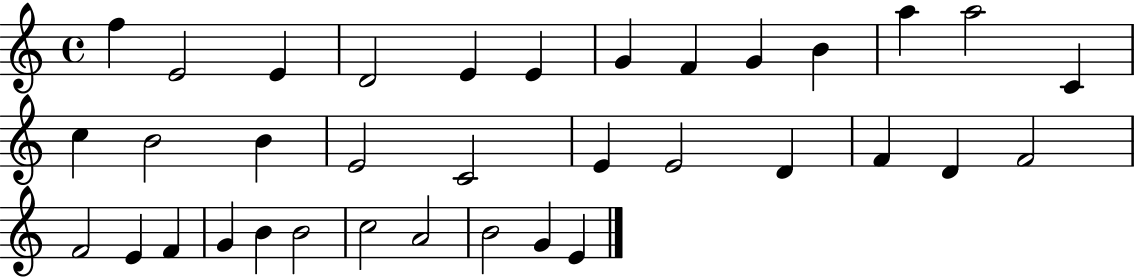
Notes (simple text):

F5/q E4/h E4/q D4/h E4/q E4/q G4/q F4/q G4/q B4/q A5/q A5/h C4/q C5/q B4/h B4/q E4/h C4/h E4/q E4/h D4/q F4/q D4/q F4/h F4/h E4/q F4/q G4/q B4/q B4/h C5/h A4/h B4/h G4/q E4/q